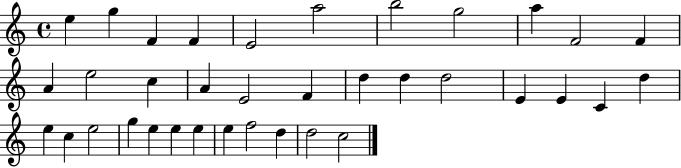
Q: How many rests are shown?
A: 0